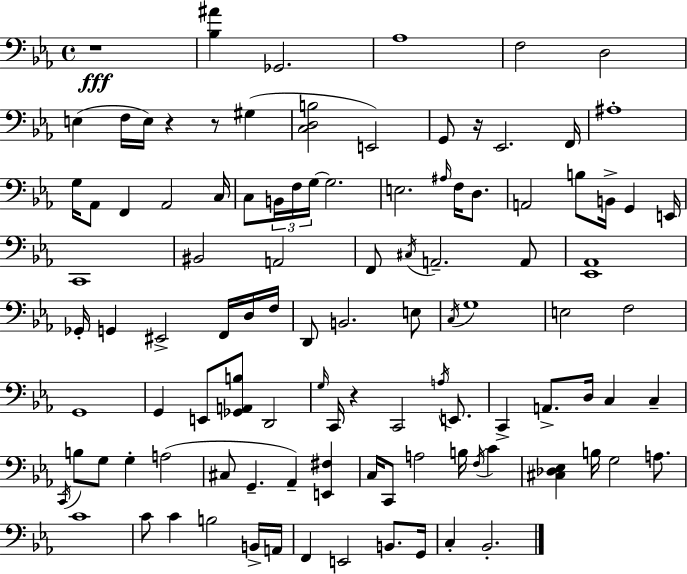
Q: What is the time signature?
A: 4/4